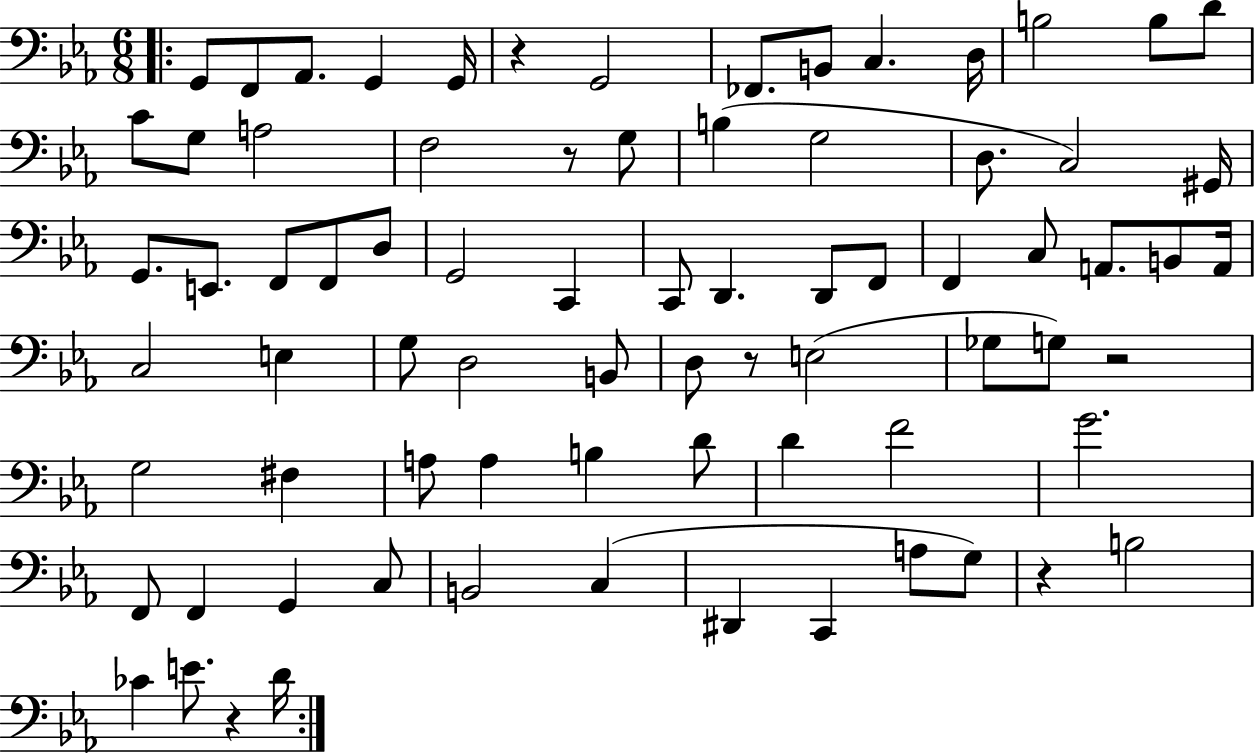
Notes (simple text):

G2/e F2/e Ab2/e. G2/q G2/s R/q G2/h Fb2/e. B2/e C3/q. D3/s B3/h B3/e D4/e C4/e G3/e A3/h F3/h R/e G3/e B3/q G3/h D3/e. C3/h G#2/s G2/e. E2/e. F2/e F2/e D3/e G2/h C2/q C2/e D2/q. D2/e F2/e F2/q C3/e A2/e. B2/e A2/s C3/h E3/q G3/e D3/h B2/e D3/e R/e E3/h Gb3/e G3/e R/h G3/h F#3/q A3/e A3/q B3/q D4/e D4/q F4/h G4/h. F2/e F2/q G2/q C3/e B2/h C3/q D#2/q C2/q A3/e G3/e R/q B3/h Cb4/q E4/e. R/q D4/s